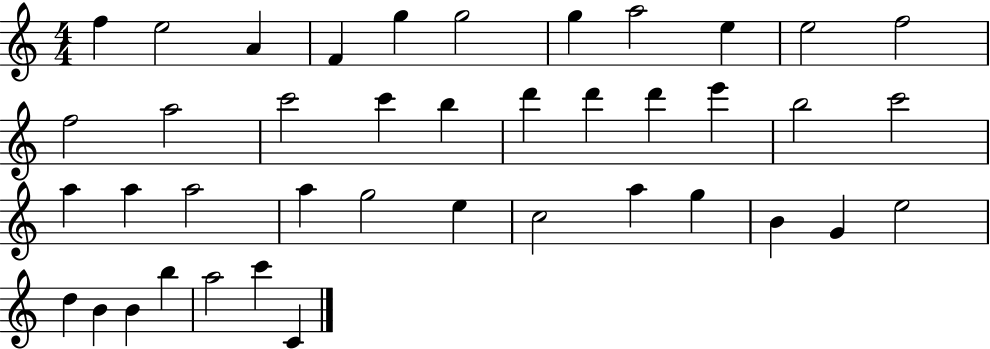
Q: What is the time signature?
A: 4/4